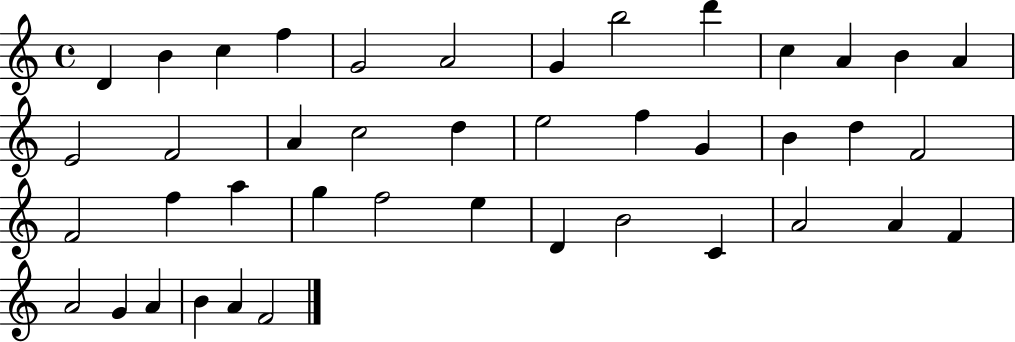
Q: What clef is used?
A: treble